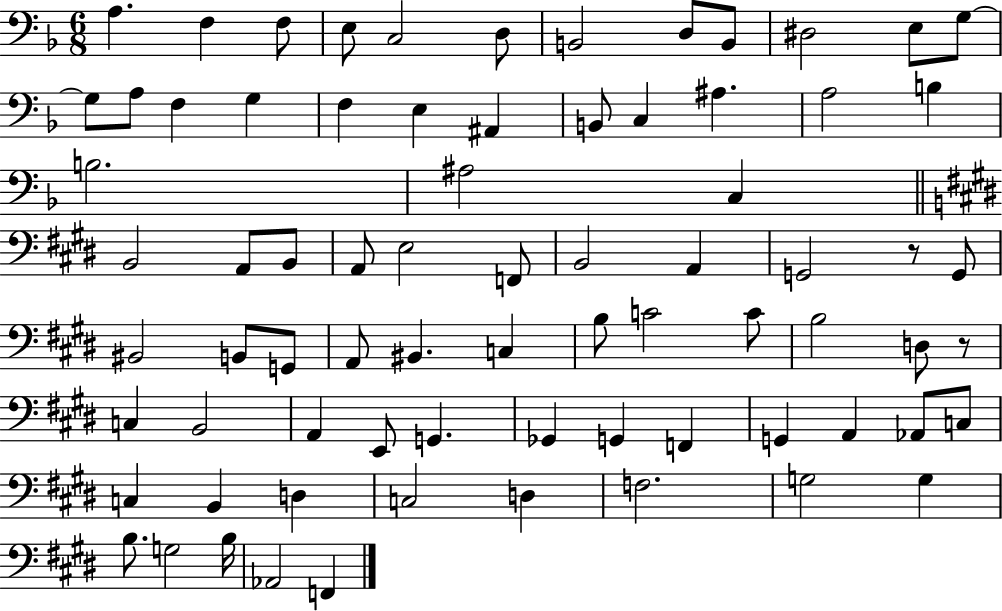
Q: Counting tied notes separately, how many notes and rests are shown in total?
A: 75